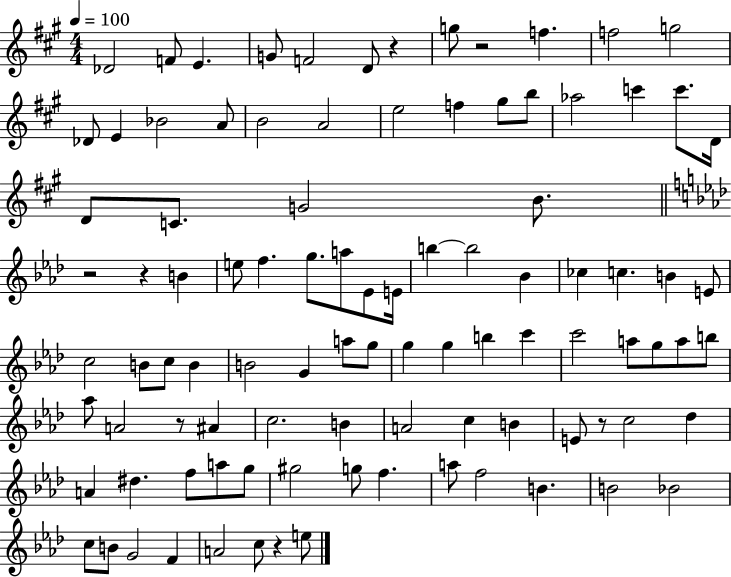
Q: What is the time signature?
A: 4/4